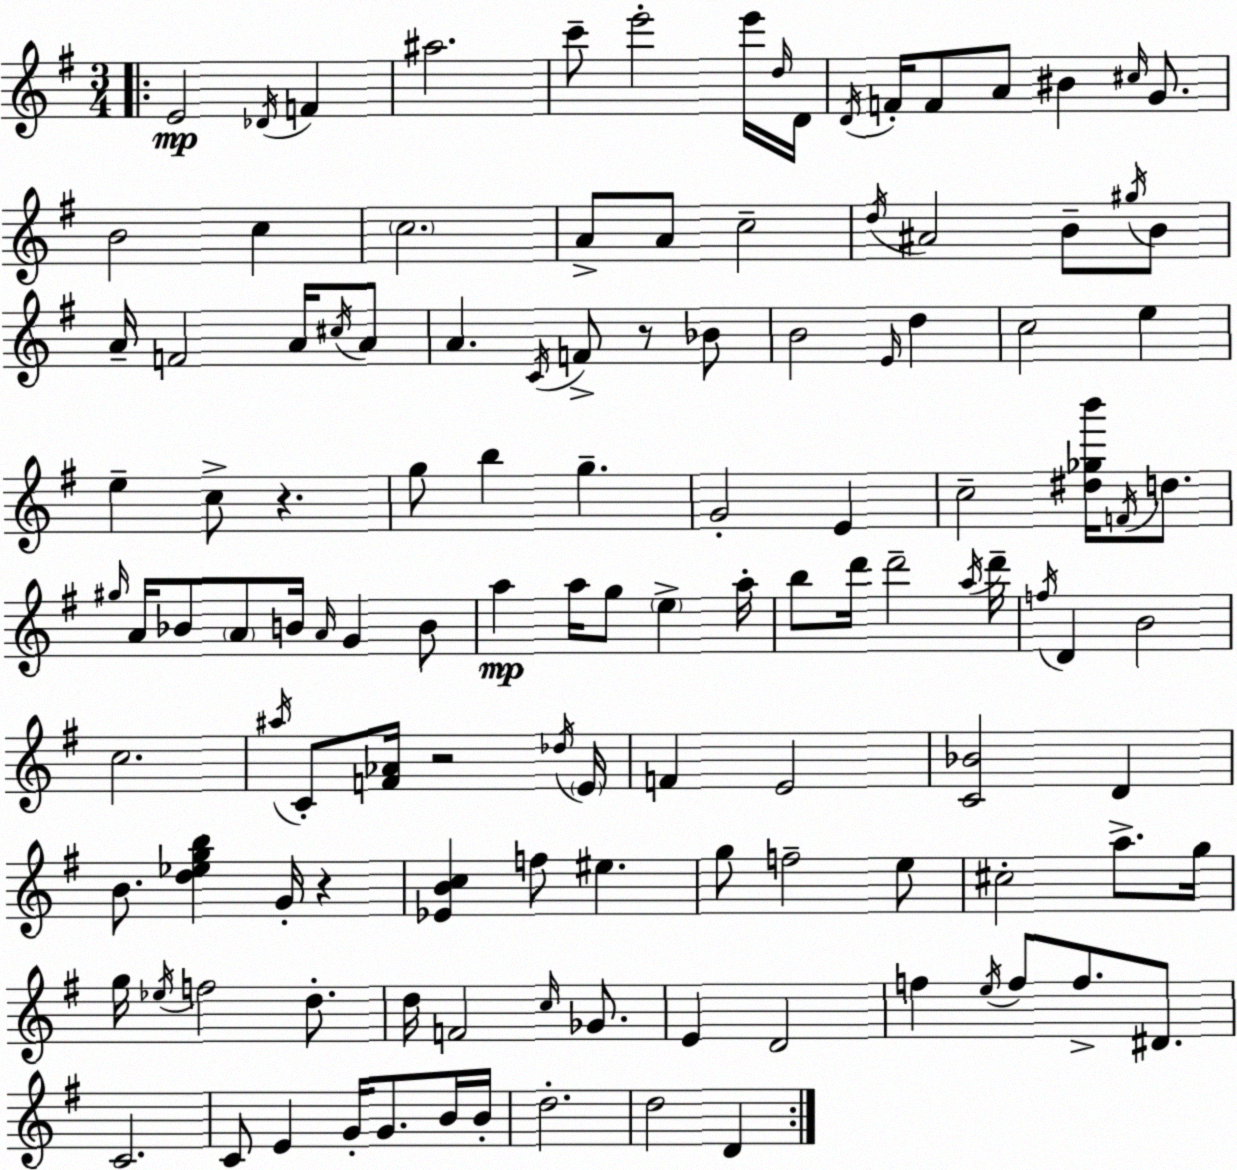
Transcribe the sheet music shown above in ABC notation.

X:1
T:
M:3/4
L:1/8
K:G
|: !mp!E4 {/_D/2} =F2 | ^a6 | !tenuto!c' .e'4 e'/2 {d/2} D/2 | {/D/2} .=F/2 =F A ^B2 {^c/2} G3/2 |
B4 c2 | c6 | !accent!A A !tenuto!c4 | {/d/2} ^A4 !tenuto!B {/^g/2} B |
!tenuto!A/2 =F4 A/2 {/^c/2} A | A3 {/C/2} !accent!=F z _B | B4 {E/2} d2 | c4 e2 |
!tenuto!e2 !accent!c z3 | g b2 !tenuto!g3 | .G4 E2 | !tenuto!c4 [^d_gb']/2 {/=F/2} =d3/2 |
{^g/2} A/2 _B A =B/2 {A/2} =G2 =B | !mp!a2 a/2 g !accent!e2 .a/2 | b d'/2 !tenuto!d'4 {/a/2} !tenuto!d'/2 | {/=f/2} D2 B4 |
c6 | {/^a/2} .C [=F_A]/2 z4 {/_d/2} E/2 | =F2 E4 | [C_B]4 D2 |
B3/2 [d_egb]2 .G/2 z2 | [_EBc]2 =f ^e3 | g !tenuto!=f4 e | .^c4 !accent!a3/2 g/2 |
g/2 {/_e/2} =f4 .d3/2 | d/2 =F4 {c/2} _G3/2 | E2 D4 | =f2 {/e/2} =f !accent!=f3/2 ^D3/2 |
C6 | C E2 .G/2 G3/2 B/2 .B/2 | .d6 | d4 D2 :|